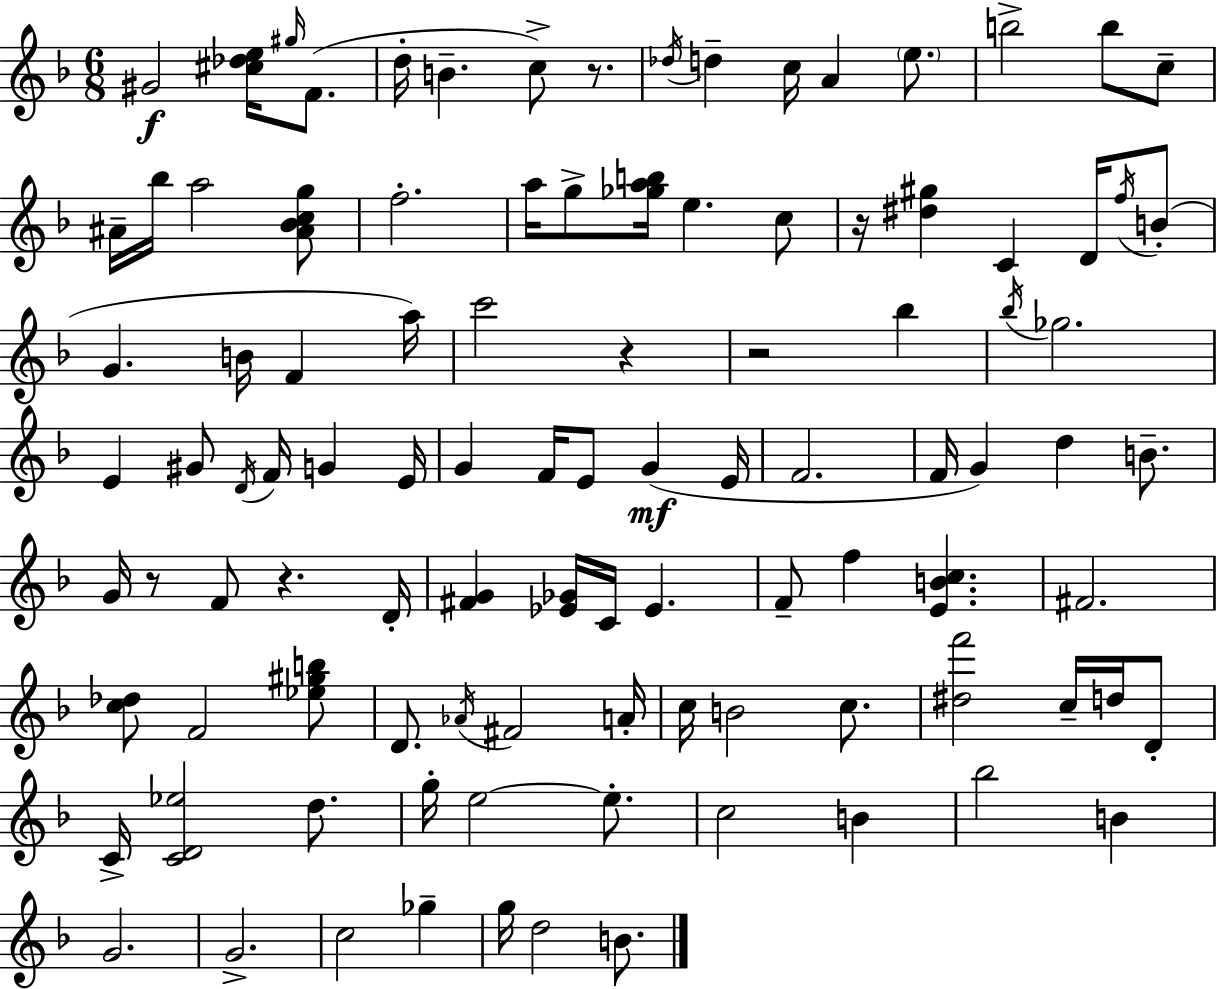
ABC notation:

X:1
T:
M:6/8
L:1/8
K:Dm
!f!^G4 [^c_de]/2 {^g/2} (F3/2 | .d/2 !tenuto!=B3 !accent!c) z3/2 | {/_d/2} !tenuto!=d2 c/2 A2 e3/2 | !accent!=b4 =b !tenuto!c |
!tenuto!^A/2 b/2 =a4 [^ABcg] | .f6 | a/2 !accent!g [_ga=b]/2 e3 c | z/2 [^d^g]2 C2 =D/2 {/f/2} (.=B |
G3 =B/2 F2 a/2) | c'4 z2 | z4 b2 | {/b/2} _g6 |
E2 ^G {/D/2} F/2 =G2 E/2 | G2 F/2 E (!mf!G2 E/2 | F6 | F/2 G2) d2 !tenuto!=B3/2 |
G/2 z F z3 .D/2 | [^FG]2 [_E_G]/2 C/2 _E3 | !tenuto!F f2 [E=Bc]3 | ^F6 |
[c_d] F4 [_e^g=b] | D3/2 {/_A/2} ^F4 .=A/2 | c/2 =B4 c3/2 | [^df']4 !tenuto!c/2 =d/2 .=D |
!accent!C/2 [CD_e]4 d3/2 | .g/2 e4- .e3/2 | c4 =B2 | b4 =B2 |
G6 | !accent!G6 | c4 !tenuto!_g2 | g/2 d4 =B3/2 |]